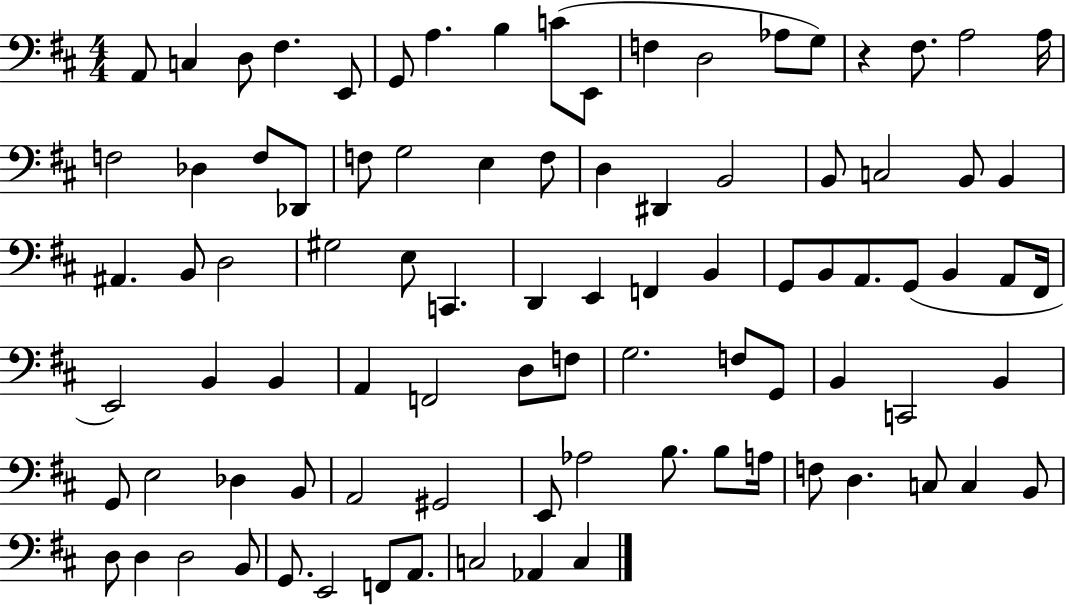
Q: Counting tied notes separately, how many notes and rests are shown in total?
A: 90